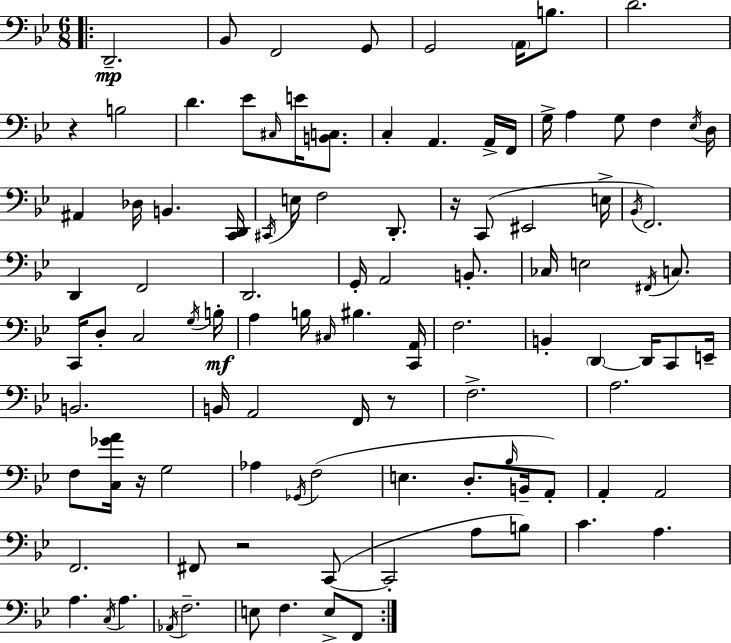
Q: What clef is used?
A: bass